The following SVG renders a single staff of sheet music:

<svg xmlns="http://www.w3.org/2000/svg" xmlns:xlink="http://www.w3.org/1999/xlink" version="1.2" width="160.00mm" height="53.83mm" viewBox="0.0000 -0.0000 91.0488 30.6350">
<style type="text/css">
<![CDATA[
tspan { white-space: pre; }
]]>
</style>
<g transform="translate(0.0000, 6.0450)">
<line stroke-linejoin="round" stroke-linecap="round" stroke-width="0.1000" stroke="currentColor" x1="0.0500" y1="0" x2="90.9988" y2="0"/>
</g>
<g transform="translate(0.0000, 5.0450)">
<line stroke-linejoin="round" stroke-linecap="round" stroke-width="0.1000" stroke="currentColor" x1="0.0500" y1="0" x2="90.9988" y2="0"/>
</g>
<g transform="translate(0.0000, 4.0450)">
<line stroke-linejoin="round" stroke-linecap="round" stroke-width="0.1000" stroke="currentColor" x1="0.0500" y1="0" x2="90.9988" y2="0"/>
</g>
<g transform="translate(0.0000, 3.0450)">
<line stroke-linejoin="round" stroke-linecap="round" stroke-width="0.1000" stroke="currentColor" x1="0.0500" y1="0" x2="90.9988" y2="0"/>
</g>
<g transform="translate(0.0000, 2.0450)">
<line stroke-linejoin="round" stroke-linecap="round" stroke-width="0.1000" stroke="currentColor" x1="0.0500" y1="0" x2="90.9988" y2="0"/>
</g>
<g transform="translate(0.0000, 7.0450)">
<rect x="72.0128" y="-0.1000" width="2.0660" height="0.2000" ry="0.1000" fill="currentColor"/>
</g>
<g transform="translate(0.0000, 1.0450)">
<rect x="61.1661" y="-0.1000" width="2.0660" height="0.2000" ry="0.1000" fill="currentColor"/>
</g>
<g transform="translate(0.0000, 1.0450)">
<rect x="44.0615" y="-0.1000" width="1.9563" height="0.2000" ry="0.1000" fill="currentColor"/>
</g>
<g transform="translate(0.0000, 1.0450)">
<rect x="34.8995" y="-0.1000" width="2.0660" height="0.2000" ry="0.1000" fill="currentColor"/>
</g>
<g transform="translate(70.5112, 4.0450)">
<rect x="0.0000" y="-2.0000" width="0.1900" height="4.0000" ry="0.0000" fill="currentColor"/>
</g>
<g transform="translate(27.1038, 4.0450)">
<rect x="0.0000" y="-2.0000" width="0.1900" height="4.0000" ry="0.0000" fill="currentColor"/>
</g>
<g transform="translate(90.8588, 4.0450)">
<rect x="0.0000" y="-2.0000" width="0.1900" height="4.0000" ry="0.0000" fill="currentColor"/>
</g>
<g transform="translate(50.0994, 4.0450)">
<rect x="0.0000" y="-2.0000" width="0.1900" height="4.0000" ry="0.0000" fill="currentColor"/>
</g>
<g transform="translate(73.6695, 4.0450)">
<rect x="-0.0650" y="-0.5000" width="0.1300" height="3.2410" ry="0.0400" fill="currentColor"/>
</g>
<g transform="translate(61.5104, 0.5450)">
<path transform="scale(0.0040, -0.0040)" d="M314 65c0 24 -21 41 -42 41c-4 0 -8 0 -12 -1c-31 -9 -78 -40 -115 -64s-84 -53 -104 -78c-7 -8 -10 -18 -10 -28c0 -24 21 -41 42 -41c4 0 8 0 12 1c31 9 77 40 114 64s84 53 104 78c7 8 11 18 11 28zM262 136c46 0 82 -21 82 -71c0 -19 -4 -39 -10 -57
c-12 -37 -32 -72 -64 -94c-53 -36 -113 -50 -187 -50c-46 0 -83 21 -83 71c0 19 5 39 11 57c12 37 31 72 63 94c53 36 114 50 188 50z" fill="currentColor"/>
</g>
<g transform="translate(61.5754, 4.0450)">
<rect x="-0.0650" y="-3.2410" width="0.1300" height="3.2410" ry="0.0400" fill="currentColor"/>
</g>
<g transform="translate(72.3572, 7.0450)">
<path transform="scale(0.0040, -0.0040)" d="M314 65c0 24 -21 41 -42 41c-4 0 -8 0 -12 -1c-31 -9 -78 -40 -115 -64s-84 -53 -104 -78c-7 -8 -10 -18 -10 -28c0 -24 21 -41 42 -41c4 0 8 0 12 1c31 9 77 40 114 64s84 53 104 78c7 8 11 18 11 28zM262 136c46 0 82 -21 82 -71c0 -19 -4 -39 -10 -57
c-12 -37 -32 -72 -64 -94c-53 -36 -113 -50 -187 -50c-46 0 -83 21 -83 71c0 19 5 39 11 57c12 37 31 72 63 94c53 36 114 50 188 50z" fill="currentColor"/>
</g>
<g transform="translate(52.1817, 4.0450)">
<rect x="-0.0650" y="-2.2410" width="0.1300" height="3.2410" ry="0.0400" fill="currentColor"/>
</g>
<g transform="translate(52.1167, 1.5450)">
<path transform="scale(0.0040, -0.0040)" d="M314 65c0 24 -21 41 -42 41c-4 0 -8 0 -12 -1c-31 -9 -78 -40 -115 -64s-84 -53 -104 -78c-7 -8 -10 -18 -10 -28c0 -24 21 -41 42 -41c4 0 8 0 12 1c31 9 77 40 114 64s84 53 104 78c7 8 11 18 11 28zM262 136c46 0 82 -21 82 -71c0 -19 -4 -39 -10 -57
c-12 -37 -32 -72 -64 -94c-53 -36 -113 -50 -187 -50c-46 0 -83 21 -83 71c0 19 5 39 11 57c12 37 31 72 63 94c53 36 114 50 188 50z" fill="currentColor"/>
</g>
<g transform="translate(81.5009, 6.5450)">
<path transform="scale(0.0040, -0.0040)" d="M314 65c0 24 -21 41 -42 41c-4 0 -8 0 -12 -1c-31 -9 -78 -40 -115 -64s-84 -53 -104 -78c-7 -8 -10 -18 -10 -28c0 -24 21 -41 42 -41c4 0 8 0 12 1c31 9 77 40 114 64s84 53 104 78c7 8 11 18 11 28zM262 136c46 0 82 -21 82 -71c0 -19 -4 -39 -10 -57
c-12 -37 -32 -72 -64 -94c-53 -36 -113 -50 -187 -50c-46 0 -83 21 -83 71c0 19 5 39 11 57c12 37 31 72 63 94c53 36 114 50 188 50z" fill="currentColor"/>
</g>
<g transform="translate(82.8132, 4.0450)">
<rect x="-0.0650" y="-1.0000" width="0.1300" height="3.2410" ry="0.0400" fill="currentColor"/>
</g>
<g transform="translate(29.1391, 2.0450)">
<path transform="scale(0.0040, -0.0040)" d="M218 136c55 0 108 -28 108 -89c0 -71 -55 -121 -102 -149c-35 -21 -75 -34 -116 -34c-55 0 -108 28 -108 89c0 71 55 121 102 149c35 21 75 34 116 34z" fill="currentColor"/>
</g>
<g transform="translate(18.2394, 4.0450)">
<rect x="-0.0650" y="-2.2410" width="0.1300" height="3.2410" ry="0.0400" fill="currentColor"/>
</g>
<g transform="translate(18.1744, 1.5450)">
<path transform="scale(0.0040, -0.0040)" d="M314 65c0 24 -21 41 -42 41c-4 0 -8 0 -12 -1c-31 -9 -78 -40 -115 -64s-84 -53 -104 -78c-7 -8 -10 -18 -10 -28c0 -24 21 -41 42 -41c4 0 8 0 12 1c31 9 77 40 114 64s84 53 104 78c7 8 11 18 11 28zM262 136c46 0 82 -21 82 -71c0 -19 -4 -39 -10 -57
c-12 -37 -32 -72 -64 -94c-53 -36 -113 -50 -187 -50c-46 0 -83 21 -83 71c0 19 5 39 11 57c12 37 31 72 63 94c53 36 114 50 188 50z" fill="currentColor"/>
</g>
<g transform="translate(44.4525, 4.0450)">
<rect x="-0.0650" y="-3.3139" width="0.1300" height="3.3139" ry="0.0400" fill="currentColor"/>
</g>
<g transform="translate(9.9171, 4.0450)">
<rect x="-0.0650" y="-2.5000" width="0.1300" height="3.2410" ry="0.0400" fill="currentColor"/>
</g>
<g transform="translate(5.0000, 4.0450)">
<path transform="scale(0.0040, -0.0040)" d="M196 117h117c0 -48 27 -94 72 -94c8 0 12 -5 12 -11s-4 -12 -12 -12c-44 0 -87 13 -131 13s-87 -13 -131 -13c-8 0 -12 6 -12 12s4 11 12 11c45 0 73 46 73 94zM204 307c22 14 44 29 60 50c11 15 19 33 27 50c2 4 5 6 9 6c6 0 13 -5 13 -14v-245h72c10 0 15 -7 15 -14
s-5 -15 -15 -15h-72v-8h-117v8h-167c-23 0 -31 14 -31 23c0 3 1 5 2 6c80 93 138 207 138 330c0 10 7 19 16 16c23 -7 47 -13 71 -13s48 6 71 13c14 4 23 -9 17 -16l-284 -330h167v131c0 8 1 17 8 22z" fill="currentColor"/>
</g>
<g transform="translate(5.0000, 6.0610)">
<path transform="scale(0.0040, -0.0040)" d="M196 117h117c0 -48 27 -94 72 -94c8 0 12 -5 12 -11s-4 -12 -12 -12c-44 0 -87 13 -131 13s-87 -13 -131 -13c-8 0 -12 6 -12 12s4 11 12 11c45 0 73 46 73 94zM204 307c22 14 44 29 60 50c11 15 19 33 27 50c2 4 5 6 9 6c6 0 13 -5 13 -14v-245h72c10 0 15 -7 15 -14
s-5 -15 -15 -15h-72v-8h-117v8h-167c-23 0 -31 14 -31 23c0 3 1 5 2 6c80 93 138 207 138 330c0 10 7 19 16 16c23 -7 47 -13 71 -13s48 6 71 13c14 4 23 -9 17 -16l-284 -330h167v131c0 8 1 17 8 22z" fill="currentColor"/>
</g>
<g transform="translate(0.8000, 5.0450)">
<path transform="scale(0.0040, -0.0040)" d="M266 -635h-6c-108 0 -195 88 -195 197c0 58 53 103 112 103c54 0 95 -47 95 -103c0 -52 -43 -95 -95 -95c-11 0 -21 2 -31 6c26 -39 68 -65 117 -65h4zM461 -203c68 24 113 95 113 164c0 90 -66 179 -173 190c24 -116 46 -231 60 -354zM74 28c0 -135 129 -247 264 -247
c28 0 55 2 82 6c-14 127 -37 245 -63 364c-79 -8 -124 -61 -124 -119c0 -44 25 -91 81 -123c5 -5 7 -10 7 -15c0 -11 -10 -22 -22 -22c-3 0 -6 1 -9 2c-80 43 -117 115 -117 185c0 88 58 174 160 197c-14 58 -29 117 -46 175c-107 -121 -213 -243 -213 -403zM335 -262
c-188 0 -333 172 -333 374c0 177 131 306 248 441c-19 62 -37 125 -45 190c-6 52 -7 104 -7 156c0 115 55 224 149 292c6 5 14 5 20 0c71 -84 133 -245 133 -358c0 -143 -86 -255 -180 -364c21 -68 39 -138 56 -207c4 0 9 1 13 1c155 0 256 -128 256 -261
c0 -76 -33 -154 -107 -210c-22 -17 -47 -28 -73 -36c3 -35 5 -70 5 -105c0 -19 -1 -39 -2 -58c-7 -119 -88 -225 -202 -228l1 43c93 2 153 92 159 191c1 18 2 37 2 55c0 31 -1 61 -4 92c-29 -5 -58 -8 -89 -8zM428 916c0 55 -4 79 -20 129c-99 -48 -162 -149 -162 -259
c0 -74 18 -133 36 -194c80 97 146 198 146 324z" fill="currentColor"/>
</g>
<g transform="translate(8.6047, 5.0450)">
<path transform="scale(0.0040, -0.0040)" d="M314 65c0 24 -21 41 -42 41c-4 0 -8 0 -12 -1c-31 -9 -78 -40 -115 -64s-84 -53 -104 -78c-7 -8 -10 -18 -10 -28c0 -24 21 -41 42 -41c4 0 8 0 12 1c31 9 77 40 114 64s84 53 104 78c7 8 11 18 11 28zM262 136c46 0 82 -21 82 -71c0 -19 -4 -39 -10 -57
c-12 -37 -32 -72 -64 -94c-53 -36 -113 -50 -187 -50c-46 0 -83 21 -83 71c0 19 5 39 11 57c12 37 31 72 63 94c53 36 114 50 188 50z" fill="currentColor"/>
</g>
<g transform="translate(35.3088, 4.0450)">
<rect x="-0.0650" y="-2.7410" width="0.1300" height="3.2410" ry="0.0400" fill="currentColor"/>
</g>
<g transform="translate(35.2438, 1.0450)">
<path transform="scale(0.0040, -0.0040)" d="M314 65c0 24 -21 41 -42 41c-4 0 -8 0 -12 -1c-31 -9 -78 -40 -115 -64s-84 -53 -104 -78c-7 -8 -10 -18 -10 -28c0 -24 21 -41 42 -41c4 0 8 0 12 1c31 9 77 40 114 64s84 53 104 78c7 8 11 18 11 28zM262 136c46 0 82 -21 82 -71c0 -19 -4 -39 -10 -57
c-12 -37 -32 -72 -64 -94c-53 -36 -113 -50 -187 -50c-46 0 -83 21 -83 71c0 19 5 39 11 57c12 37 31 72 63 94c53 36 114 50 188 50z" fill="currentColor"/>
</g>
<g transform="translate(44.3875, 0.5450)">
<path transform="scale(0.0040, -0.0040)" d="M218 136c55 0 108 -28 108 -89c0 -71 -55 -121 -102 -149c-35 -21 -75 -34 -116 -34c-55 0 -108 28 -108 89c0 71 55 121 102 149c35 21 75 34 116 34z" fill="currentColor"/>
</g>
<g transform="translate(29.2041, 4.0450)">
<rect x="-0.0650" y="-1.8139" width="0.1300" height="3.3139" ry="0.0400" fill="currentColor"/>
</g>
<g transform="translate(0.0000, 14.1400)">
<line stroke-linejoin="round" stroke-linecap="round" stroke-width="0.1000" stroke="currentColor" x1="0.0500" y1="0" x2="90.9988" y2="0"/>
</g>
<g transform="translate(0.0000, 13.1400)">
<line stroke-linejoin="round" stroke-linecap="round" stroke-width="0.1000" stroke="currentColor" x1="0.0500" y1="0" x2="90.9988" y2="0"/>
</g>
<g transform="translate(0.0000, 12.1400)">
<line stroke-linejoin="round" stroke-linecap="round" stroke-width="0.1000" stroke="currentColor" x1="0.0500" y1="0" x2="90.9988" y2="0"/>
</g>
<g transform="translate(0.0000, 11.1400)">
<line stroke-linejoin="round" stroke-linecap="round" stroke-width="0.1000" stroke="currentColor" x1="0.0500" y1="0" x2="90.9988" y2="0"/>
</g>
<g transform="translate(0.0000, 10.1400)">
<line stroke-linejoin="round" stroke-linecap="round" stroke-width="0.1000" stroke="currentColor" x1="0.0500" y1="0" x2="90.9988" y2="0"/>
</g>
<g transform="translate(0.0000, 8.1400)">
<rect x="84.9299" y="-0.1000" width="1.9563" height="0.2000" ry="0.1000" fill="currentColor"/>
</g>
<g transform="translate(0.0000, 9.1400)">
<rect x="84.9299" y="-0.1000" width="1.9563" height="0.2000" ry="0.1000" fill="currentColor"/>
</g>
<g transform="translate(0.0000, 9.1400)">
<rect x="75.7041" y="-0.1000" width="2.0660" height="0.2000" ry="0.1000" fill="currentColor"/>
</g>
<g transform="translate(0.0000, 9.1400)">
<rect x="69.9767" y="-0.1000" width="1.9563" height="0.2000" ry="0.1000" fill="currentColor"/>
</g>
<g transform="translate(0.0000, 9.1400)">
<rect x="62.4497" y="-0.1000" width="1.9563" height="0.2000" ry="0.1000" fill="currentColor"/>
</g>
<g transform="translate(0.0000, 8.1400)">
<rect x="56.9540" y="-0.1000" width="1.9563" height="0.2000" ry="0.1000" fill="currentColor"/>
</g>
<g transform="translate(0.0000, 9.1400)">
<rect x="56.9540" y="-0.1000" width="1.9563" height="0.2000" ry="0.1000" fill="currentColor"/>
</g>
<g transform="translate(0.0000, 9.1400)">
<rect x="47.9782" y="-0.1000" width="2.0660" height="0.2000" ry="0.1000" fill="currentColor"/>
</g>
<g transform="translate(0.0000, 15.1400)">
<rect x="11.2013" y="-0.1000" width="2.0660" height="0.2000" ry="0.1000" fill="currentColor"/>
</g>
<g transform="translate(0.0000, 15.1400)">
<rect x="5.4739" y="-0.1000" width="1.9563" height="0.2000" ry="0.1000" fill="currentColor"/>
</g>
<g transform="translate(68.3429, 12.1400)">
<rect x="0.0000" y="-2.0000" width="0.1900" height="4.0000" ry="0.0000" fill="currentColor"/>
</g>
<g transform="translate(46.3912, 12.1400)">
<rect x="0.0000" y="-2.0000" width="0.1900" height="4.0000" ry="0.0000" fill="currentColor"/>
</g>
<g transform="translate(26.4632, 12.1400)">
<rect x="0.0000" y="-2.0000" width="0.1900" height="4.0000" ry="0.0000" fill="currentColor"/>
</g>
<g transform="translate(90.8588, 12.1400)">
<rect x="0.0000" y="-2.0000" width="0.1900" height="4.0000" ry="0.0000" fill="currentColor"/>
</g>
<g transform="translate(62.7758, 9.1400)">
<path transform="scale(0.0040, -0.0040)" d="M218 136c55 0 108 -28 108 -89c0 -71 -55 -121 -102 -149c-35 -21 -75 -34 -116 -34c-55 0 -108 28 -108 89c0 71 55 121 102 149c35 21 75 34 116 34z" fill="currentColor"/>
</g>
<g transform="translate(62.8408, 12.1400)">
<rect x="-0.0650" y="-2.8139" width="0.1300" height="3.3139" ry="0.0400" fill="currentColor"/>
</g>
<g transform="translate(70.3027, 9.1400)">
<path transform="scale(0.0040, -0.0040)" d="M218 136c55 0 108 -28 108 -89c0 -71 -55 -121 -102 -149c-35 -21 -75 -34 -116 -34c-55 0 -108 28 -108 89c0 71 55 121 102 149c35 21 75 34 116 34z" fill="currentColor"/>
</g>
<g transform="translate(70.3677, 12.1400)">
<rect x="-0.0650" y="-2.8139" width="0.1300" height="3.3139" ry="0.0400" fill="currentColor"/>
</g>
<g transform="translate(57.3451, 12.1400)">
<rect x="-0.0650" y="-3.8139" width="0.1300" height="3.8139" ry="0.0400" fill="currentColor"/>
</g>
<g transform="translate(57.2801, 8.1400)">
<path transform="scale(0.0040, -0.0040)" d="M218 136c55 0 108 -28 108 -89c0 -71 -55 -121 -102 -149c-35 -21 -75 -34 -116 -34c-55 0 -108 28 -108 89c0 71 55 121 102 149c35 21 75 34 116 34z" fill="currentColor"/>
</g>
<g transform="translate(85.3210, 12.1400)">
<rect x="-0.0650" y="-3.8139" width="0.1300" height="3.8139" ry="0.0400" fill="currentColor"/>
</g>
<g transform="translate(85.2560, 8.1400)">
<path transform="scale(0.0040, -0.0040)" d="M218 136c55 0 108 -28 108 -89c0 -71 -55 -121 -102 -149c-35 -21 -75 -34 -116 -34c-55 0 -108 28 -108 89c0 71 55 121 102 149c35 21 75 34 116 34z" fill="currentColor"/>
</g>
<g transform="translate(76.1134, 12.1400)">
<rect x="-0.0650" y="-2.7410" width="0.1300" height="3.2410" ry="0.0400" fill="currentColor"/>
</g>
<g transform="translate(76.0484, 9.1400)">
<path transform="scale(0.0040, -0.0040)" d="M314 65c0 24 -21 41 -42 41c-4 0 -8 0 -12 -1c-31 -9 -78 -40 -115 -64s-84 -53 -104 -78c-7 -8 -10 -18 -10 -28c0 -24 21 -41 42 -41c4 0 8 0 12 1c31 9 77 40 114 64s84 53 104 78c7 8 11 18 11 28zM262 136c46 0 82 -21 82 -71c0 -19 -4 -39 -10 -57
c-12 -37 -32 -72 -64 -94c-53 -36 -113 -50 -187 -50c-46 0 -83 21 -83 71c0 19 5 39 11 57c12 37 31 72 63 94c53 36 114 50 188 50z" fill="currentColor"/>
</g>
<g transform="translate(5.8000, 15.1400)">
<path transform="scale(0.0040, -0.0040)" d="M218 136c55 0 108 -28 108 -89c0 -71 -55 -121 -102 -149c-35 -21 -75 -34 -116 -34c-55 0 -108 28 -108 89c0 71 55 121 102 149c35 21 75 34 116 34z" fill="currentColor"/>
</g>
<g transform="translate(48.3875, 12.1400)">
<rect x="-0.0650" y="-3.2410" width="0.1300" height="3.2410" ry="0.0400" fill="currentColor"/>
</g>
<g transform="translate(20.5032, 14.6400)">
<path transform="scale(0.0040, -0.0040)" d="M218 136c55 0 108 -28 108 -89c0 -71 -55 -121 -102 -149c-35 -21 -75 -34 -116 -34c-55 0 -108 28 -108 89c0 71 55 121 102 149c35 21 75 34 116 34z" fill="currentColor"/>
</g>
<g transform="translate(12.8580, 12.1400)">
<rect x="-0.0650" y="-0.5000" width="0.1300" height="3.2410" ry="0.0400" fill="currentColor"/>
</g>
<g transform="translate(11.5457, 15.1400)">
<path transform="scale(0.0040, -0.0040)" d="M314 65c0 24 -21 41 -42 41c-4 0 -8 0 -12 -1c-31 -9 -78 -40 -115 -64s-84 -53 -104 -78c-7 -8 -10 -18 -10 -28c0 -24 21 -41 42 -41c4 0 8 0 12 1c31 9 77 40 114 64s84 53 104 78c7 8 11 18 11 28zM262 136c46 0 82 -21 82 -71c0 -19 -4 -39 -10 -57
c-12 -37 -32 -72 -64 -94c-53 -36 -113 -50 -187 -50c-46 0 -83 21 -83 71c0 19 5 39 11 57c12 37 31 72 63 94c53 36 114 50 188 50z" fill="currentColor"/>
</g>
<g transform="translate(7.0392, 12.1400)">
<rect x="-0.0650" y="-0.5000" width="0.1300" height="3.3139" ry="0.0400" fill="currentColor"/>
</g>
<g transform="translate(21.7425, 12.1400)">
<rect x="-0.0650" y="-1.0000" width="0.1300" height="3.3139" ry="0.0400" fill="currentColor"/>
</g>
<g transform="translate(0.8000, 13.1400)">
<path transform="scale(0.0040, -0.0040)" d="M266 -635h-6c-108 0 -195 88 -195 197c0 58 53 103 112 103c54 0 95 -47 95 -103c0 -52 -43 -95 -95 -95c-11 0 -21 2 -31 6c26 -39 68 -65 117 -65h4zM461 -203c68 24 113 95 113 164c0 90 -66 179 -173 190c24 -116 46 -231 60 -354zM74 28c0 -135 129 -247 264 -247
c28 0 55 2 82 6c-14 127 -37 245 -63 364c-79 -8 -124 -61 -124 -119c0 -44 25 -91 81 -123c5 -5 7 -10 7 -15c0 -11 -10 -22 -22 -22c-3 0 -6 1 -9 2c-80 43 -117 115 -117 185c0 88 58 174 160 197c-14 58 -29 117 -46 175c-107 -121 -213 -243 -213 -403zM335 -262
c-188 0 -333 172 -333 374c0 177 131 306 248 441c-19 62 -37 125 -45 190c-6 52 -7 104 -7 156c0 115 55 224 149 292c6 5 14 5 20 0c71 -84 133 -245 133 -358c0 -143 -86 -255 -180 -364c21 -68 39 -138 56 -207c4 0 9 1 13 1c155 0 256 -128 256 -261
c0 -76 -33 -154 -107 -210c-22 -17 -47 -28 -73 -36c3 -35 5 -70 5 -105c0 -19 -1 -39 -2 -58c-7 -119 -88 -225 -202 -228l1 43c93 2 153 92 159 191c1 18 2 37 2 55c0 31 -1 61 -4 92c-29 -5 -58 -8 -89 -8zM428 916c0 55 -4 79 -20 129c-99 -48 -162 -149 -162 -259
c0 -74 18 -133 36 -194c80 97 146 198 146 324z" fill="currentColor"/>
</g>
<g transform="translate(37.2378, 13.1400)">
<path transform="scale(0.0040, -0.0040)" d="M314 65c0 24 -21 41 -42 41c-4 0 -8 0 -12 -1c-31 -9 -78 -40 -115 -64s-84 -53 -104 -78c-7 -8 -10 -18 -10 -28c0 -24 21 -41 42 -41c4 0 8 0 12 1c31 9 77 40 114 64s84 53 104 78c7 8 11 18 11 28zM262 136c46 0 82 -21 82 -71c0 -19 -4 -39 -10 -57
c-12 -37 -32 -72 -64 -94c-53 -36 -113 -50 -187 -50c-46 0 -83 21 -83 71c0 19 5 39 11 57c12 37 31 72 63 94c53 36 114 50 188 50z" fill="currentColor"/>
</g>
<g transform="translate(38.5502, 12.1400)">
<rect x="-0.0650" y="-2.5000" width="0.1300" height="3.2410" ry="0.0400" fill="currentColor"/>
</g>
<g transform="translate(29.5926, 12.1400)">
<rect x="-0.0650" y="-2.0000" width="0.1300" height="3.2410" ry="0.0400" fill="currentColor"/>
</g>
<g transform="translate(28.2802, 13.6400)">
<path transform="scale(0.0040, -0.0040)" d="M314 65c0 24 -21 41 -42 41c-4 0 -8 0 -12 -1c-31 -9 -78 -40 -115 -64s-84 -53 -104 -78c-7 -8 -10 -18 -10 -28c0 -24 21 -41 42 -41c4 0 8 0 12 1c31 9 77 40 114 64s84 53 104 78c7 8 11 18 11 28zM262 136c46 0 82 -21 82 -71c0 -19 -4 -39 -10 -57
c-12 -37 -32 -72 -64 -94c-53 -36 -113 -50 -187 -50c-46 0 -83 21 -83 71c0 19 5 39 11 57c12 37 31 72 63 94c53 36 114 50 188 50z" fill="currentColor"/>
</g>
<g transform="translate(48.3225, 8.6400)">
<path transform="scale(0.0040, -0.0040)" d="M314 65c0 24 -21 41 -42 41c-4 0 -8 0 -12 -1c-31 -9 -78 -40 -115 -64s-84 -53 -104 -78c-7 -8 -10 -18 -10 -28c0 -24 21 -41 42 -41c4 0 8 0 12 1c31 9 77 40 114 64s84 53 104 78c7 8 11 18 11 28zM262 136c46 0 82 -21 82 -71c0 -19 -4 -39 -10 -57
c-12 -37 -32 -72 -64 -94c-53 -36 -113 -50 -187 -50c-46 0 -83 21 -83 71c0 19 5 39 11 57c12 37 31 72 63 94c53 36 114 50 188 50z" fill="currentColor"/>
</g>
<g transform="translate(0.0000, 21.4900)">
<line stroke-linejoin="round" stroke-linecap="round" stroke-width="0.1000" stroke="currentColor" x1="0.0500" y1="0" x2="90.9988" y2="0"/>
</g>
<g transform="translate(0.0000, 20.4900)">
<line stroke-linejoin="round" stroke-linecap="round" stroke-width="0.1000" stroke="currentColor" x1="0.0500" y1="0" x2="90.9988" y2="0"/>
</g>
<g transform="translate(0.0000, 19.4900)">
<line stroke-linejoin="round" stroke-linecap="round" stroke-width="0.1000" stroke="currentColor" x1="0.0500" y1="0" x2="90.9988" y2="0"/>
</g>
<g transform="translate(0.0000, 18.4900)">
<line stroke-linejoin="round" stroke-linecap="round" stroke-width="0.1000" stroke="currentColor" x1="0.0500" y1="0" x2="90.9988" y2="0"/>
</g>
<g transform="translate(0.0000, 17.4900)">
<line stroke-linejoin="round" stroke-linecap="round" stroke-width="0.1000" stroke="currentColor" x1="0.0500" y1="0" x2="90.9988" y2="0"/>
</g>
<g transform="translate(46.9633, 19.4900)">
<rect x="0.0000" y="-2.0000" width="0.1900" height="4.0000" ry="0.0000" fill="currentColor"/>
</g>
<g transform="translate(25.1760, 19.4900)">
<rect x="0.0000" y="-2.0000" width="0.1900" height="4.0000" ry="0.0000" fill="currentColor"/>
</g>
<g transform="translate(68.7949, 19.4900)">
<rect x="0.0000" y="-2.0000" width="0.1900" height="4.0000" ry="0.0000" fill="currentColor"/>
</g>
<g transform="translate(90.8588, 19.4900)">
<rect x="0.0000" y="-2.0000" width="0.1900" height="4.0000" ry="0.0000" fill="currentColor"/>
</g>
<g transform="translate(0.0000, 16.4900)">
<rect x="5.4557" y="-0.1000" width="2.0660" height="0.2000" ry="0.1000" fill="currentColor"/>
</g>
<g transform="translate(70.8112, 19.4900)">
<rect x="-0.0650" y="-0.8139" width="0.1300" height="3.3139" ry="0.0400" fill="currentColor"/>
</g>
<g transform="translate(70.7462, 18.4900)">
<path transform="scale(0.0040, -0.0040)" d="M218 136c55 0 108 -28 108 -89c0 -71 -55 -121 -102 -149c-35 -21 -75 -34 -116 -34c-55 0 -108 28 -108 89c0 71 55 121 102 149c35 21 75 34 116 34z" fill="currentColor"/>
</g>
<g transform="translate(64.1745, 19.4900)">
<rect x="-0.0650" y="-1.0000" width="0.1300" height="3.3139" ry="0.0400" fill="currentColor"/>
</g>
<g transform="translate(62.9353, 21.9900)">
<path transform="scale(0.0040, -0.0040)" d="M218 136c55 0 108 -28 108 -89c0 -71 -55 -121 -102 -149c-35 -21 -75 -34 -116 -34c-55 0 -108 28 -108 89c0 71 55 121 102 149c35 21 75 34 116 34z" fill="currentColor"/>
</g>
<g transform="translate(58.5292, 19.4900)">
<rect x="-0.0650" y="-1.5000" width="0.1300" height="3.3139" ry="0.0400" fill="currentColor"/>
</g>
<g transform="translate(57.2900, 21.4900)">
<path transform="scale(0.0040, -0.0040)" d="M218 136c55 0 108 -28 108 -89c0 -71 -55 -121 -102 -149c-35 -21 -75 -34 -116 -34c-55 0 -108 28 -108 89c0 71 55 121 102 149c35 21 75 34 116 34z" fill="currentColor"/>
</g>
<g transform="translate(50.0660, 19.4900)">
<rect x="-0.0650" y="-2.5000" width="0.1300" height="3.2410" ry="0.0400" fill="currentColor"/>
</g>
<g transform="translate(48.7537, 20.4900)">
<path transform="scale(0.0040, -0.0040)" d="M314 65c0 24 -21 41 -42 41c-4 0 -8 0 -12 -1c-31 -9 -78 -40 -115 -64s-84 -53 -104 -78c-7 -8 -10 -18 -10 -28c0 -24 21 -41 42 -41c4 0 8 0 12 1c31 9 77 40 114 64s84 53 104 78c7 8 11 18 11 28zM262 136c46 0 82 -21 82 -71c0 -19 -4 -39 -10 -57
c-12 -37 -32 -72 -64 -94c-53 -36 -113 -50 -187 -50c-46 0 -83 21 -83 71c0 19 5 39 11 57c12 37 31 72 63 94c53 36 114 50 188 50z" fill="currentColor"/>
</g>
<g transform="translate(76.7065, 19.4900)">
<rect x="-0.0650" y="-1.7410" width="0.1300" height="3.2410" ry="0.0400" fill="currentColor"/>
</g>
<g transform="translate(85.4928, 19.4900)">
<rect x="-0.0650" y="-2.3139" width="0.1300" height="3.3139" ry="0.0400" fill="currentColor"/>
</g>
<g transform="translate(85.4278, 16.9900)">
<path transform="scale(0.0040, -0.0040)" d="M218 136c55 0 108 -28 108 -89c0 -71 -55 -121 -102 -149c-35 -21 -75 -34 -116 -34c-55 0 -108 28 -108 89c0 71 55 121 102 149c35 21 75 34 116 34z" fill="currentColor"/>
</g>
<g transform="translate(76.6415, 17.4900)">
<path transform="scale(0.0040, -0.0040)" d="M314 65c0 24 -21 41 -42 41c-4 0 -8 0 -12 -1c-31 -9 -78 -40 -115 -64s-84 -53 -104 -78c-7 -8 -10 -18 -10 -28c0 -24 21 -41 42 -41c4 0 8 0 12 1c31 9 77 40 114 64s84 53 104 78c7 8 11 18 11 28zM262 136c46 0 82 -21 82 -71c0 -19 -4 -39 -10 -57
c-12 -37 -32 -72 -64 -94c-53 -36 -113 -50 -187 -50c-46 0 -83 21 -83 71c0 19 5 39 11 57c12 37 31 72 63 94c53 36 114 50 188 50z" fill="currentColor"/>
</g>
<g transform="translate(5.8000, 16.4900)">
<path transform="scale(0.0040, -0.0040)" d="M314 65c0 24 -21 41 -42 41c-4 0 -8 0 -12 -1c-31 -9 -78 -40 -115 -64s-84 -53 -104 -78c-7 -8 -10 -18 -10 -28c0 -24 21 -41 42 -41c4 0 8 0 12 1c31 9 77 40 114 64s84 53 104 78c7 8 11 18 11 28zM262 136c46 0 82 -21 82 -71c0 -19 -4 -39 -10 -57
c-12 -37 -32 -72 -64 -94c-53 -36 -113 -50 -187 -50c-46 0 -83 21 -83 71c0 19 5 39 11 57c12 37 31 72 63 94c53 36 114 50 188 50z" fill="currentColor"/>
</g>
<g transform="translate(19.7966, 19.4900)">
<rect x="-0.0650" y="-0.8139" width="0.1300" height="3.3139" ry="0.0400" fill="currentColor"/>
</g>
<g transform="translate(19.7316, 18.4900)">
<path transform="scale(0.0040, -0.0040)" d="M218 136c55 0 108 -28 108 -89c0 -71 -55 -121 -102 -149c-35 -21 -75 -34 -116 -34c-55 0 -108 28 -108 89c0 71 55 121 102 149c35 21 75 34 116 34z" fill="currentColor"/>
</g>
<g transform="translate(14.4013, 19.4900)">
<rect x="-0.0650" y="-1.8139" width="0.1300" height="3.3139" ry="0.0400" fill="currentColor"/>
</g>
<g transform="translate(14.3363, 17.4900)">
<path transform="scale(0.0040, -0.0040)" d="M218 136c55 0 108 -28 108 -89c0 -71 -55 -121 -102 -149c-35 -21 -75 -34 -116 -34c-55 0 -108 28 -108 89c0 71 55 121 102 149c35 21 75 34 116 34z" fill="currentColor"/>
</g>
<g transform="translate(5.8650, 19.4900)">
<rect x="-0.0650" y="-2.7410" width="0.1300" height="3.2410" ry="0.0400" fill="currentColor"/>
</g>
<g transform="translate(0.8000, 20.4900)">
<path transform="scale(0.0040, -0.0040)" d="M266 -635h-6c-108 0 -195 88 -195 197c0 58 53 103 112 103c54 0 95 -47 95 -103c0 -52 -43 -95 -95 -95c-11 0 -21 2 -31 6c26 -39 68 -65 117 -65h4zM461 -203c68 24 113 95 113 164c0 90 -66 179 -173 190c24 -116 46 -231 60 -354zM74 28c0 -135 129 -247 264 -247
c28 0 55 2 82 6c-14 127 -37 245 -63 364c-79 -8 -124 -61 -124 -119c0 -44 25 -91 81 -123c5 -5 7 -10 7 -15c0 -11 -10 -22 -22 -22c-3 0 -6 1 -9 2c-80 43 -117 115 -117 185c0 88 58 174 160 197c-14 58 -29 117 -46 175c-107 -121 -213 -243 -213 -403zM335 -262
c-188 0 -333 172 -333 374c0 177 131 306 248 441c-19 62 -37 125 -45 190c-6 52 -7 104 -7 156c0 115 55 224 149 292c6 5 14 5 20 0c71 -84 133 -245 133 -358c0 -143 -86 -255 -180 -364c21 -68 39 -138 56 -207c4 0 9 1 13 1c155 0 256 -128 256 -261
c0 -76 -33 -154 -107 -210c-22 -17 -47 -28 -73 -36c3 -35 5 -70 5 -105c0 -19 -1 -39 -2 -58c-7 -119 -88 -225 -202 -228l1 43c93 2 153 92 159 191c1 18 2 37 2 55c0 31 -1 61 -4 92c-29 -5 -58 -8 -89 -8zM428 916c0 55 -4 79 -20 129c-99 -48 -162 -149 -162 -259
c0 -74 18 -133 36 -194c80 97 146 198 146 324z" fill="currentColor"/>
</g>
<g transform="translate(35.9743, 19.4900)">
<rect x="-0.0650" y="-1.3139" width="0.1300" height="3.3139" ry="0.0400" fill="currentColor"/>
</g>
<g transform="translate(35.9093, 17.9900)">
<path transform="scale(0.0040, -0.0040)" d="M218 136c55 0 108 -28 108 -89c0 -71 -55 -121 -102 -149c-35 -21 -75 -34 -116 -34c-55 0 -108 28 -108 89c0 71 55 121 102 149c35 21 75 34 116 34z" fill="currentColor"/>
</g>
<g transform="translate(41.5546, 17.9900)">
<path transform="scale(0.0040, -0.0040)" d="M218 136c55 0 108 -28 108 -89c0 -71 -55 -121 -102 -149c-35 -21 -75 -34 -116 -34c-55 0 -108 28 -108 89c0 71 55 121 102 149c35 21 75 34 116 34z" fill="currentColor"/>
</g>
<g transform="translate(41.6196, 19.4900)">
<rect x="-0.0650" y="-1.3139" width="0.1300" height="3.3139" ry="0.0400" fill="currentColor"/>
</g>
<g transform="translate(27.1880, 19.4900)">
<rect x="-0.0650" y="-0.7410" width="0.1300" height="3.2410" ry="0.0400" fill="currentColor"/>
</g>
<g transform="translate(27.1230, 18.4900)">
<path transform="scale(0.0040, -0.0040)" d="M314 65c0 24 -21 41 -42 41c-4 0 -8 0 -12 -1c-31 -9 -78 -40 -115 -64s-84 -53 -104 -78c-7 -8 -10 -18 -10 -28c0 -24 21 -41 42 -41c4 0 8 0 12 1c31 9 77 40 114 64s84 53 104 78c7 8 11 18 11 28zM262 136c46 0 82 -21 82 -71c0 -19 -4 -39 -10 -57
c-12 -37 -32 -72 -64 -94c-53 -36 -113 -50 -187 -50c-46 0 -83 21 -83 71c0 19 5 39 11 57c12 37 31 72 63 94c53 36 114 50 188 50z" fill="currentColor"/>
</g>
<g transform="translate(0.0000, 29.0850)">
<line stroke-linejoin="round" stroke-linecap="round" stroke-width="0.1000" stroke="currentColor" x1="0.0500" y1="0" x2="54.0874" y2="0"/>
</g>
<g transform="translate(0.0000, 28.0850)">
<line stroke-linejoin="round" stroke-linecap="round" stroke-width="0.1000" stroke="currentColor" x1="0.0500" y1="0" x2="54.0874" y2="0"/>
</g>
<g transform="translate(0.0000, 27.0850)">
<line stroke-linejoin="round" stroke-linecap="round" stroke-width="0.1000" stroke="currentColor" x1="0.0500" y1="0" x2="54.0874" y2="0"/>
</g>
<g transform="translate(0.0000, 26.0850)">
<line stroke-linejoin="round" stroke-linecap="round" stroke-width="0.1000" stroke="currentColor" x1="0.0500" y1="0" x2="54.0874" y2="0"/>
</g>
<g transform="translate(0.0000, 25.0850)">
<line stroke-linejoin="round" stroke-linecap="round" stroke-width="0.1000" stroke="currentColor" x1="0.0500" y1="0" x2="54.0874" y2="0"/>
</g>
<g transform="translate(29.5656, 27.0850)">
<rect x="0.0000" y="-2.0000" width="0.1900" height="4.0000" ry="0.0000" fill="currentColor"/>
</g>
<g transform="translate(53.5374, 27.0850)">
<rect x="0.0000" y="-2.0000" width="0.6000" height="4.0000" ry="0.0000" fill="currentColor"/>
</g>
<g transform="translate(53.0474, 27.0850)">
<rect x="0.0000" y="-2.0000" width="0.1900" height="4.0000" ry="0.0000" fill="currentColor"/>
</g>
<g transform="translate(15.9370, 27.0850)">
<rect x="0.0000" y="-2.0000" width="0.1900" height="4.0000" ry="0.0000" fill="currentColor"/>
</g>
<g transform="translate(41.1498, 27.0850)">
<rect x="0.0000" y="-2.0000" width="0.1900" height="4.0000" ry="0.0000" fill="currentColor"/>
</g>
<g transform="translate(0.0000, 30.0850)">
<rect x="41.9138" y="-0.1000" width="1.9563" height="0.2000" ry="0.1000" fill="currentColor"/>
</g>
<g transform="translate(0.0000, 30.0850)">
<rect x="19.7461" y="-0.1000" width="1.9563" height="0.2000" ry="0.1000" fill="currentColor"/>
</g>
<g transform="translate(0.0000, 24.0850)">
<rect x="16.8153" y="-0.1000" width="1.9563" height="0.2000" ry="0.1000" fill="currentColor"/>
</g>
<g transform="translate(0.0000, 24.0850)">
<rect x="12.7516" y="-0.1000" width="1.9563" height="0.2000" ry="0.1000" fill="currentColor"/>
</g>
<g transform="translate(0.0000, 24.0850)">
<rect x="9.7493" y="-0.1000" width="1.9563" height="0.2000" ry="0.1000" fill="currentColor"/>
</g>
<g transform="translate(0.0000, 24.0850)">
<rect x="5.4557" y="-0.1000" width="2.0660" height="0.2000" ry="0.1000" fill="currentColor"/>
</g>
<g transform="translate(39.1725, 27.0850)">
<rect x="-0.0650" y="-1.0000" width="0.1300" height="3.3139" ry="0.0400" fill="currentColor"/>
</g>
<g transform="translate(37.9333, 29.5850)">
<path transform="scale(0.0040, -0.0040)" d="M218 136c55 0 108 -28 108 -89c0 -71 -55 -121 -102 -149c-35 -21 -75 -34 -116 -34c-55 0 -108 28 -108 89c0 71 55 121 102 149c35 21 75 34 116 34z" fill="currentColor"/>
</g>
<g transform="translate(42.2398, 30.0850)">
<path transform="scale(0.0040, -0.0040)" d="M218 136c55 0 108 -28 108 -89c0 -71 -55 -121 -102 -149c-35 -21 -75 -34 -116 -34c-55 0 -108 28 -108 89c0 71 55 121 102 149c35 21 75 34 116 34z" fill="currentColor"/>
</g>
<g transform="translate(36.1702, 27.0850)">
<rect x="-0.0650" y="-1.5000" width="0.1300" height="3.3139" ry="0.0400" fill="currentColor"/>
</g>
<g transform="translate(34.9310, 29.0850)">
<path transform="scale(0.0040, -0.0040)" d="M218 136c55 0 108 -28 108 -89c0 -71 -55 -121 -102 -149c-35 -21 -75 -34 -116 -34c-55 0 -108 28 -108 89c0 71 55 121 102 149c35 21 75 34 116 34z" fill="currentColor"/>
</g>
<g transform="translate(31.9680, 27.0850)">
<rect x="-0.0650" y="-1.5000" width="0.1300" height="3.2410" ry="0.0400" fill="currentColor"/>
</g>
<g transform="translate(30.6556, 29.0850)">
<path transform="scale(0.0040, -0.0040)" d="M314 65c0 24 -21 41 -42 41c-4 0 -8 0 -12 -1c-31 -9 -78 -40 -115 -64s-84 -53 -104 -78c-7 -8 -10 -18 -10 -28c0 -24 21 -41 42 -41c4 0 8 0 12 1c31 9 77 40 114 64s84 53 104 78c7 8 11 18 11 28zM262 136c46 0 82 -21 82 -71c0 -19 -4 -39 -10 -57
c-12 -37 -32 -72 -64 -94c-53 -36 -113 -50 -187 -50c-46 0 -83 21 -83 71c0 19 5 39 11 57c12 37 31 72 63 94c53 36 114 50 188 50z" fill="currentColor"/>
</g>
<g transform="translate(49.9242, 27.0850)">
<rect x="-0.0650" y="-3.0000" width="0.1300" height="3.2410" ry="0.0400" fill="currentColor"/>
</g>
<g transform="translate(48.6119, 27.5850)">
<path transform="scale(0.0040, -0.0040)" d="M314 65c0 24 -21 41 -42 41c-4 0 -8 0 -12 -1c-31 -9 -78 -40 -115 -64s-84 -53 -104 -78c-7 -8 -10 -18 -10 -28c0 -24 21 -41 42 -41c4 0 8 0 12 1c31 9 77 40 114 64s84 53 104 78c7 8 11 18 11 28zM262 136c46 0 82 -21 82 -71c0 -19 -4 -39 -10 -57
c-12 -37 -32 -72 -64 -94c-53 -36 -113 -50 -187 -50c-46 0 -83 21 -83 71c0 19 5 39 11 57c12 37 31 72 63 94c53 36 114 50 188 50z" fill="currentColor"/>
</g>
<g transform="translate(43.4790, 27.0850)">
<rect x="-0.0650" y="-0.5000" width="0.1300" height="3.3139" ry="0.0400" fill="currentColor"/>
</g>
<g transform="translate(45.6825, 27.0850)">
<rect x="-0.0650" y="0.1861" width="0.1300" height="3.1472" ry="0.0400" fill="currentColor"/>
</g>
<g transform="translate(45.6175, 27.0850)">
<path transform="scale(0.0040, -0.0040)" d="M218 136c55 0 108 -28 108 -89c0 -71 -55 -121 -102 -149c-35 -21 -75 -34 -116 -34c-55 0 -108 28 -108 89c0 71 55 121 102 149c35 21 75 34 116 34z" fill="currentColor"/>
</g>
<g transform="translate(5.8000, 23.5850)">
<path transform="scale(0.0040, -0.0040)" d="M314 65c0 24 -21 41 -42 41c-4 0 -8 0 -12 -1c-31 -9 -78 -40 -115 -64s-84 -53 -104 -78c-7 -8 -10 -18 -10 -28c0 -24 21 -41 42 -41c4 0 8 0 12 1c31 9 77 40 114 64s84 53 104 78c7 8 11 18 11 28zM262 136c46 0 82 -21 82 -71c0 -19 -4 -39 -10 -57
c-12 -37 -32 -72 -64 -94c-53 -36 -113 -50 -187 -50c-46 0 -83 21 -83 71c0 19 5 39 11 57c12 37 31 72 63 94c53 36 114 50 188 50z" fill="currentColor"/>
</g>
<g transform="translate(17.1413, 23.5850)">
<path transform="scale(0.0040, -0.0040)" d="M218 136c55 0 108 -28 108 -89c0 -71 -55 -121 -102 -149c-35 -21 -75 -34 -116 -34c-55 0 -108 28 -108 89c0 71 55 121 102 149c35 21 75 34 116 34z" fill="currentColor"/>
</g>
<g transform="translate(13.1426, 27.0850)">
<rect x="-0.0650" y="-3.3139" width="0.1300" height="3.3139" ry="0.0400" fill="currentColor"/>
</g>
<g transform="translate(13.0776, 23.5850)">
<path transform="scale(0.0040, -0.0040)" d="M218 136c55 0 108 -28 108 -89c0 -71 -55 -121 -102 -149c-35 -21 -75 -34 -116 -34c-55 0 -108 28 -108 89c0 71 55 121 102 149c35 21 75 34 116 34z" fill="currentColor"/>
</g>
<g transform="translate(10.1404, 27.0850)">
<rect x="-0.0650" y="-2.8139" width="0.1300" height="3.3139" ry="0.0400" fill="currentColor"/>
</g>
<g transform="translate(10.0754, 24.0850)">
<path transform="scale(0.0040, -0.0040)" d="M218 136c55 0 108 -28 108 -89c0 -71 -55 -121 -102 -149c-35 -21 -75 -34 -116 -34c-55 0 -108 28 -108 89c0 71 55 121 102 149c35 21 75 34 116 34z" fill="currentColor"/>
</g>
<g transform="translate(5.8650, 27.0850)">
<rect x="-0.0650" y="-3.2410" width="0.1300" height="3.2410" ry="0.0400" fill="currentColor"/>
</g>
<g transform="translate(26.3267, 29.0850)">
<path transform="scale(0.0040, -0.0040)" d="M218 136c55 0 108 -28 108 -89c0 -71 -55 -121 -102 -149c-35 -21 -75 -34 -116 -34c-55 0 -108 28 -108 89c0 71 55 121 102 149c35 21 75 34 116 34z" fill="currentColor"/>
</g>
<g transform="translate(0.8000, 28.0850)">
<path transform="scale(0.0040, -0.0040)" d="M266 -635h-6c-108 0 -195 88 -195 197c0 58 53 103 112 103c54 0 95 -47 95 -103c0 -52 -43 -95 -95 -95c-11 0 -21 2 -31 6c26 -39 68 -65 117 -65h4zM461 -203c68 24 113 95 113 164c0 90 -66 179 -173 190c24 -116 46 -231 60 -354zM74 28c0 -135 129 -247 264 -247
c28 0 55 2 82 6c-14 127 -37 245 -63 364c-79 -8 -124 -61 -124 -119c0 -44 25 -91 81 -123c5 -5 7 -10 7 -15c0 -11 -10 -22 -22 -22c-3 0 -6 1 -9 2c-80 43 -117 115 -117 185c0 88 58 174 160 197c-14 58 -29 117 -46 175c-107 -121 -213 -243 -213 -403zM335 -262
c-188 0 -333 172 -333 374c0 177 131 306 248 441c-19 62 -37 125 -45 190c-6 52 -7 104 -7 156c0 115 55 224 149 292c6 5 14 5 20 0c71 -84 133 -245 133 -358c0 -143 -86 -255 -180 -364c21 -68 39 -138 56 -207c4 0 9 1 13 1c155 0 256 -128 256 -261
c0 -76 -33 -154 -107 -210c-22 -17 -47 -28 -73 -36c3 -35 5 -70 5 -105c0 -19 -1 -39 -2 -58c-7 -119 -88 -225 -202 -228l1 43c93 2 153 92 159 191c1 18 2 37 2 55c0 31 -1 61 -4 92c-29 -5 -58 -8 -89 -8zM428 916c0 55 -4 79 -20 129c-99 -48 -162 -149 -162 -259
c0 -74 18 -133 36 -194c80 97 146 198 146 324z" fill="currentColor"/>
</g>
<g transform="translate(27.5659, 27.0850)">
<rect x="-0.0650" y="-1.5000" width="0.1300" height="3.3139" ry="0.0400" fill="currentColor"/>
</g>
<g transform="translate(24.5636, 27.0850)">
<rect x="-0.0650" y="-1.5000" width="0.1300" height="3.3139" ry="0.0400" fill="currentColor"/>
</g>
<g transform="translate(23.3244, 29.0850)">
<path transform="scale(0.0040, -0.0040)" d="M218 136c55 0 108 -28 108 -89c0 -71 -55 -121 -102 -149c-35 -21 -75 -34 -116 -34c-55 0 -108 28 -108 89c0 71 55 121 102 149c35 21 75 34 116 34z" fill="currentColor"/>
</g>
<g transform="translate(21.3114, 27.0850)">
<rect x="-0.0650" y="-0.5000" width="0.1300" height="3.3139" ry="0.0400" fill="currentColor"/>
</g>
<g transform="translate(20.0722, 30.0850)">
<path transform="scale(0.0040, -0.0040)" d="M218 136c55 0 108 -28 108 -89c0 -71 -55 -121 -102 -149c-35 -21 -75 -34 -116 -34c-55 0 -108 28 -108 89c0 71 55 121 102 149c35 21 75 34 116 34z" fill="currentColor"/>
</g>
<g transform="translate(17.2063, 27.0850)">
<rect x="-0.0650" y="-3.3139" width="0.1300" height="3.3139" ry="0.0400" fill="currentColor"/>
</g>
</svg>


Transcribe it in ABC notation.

X:1
T:
M:4/4
L:1/8
K:C
G4 g4 | f2 a4 b2 | g4 b4 | C4 D4 |
C2 C4 D2 | F4 G4 | b4 c'2 a2 | a2 a4 c'2 |
a4 f2 d2 | d4 e2 e2 | G4 E2 D2 | d2 f4 g2 |
b4 a2 b2 | b2 C2 E2 E2 | E4 E2 D2 | C2 B2 A4 |]